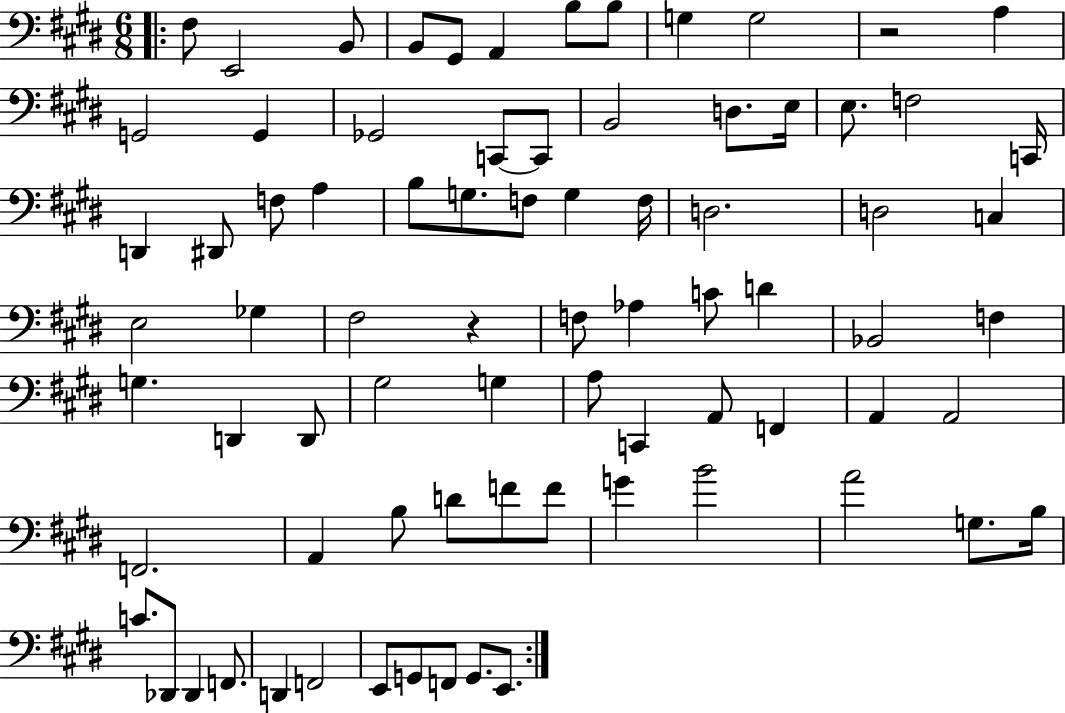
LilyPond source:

{
  \clef bass
  \numericTimeSignature
  \time 6/8
  \key e \major
  \repeat volta 2 { \bar ".|:" fis8 e,2 b,8 | b,8 gis,8 a,4 b8 b8 | g4 g2 | r2 a4 | \break g,2 g,4 | ges,2 c,8~ c,8 | b,2 d8. e16 | e8. f2 c,16 | \break d,4 dis,8 f8 a4 | b8 g8. f8 g4 f16 | d2. | d2 c4 | \break e2 ges4 | fis2 r4 | f8 aes4 c'8 d'4 | bes,2 f4 | \break g4. d,4 d,8 | gis2 g4 | a8 c,4 a,8 f,4 | a,4 a,2 | \break f,2. | a,4 b8 d'8 f'8 f'8 | g'4 b'2 | a'2 g8. b16 | \break c'8. des,8 des,4 f,8. | d,4 f,2 | e,8 g,8 f,8 g,8. e,8. | }
}